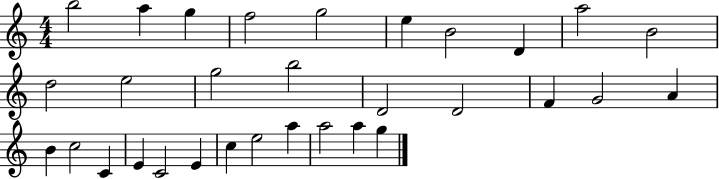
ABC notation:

X:1
T:
M:4/4
L:1/8
K:C
b4 a2 g2 | f4 g4 | e2 B4 D2 | a4 B4 |
d4 e4 | g4 b4 | D4 D4 | F2 G4 A2 |
B2 c4 C2 | E2 C4 E2 | c2 e4 a2 | a4 a2 g2 |]